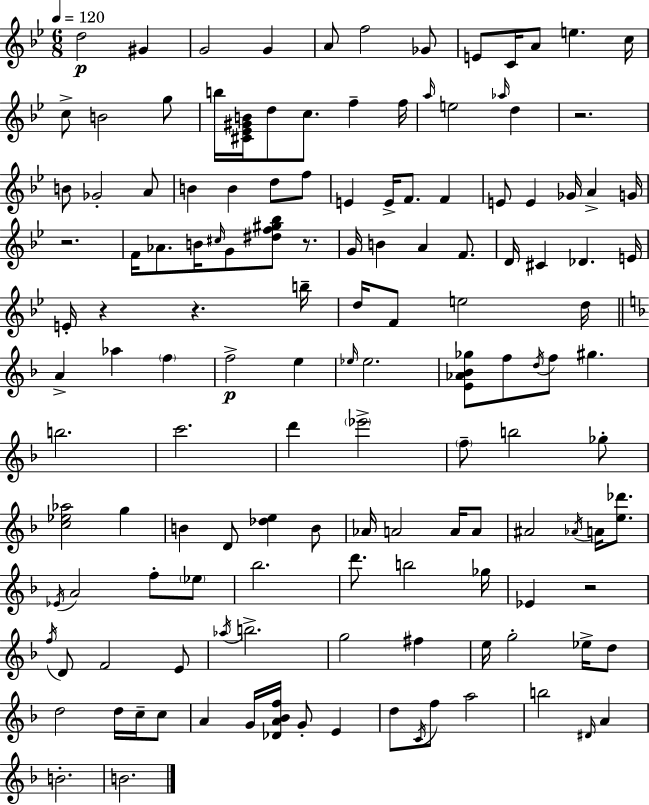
D5/h G#4/q G4/h G4/q A4/e F5/h Gb4/e E4/e C4/s A4/e E5/q. C5/s C5/e B4/h G5/e B5/s [C#4,Eb4,G#4,B4]/s D5/e C5/e. F5/q F5/s {A5/s} E5/h {Ab5/s} D5/q R/h. B4/e Gb4/h A4/e B4/q B4/q D5/e F5/e E4/q E4/s F4/e. F4/q E4/e E4/q Gb4/s A4/q G4/s R/h. F4/s Ab4/e. B4/s {C#5/s} G4/e [D#5,F5,G#5,Bb5]/e R/e. G4/s B4/q A4/q F4/e. D4/s C#4/q Db4/q. E4/s E4/s R/q R/q. B5/s D5/s F4/e E5/h D5/s A4/q Ab5/q F5/q F5/h E5/q {Eb5/s} Eb5/h. [E4,Ab4,Bb4,Gb5]/e F5/e {D5/s} F5/e G#5/q. B5/h. C6/h. D6/q Eb6/h F5/e B5/h Gb5/e [C5,Eb5,Ab5]/h G5/q B4/q D4/e [Db5,E5]/q B4/e Ab4/s A4/h A4/s A4/e A#4/h {Ab4/s} A4/s [E5,Db6]/e. {Eb4/s} A4/h F5/e Eb5/e Bb5/h. D6/e. B5/h Gb5/s Eb4/q R/h {F5/s} D4/e F4/h E4/e {Ab5/s} B5/h. G5/h F#5/q E5/s G5/h Eb5/s D5/e D5/h D5/s C5/s C5/e A4/q G4/s [Db4,A4,Bb4,F5]/s G4/e E4/q D5/e {C4/s} F5/e A5/h B5/h {D#4/s} A4/q B4/h. B4/h.